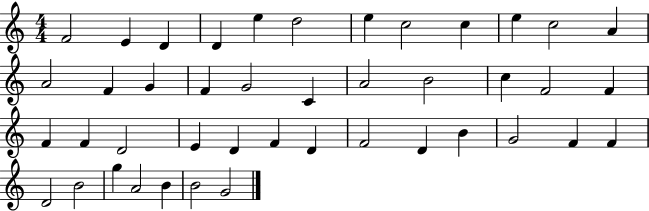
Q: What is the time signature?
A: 4/4